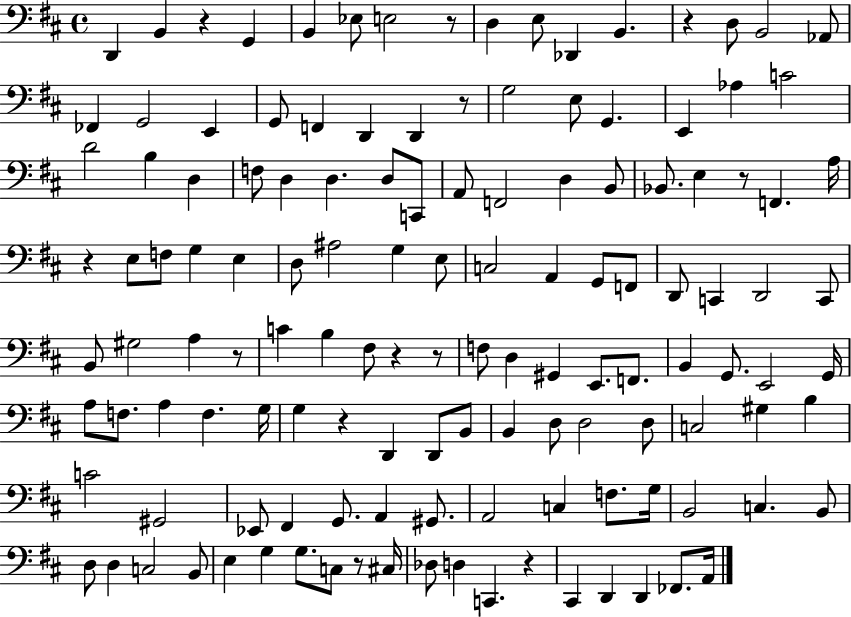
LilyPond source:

{
  \clef bass
  \time 4/4
  \defaultTimeSignature
  \key d \major
  d,4 b,4 r4 g,4 | b,4 ees8 e2 r8 | d4 e8 des,4 b,4. | r4 d8 b,2 aes,8 | \break fes,4 g,2 e,4 | g,8 f,4 d,4 d,4 r8 | g2 e8 g,4. | e,4 aes4 c'2 | \break d'2 b4 d4 | f8 d4 d4. d8 c,8 | a,8 f,2 d4 b,8 | bes,8. e4 r8 f,4. a16 | \break r4 e8 f8 g4 e4 | d8 ais2 g4 e8 | c2 a,4 g,8 f,8 | d,8 c,4 d,2 c,8 | \break b,8 gis2 a4 r8 | c'4 b4 fis8 r4 r8 | f8 d4 gis,4 e,8. f,8. | b,4 g,8. e,2 g,16 | \break a8 f8. a4 f4. g16 | g4 r4 d,4 d,8 b,8 | b,4 d8 d2 d8 | c2 gis4 b4 | \break c'2 gis,2 | ees,8 fis,4 g,8. a,4 gis,8. | a,2 c4 f8. g16 | b,2 c4. b,8 | \break d8 d4 c2 b,8 | e4 g4 g8. c8 r8 cis16 | des8 d4 c,4. r4 | cis,4 d,4 d,4 fes,8. a,16 | \break \bar "|."
}